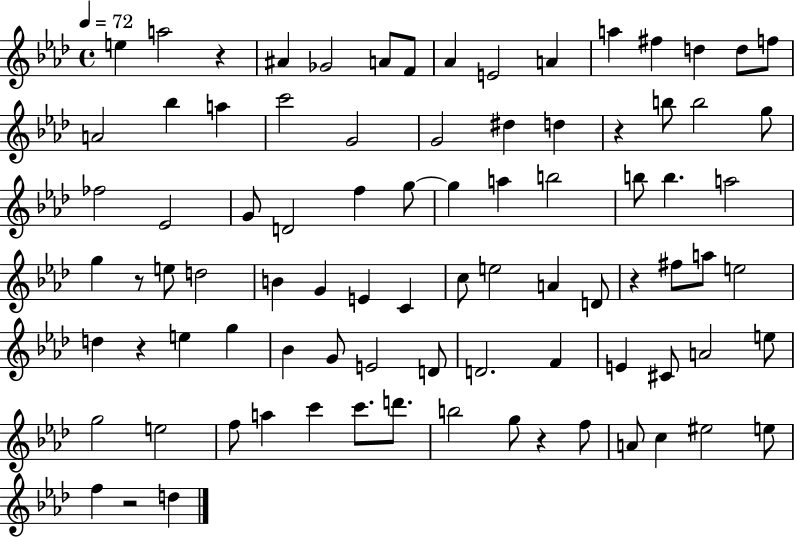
X:1
T:
M:C
L:1/8
Q:1/4=72
K:Ab
=e2 =a4 z2 | ^A2 _G4 =A F | A2 =E4 =A2 | =a2 ^f2 =d2 =d =f |
=A4 b2 =a2 | c'4 G4 | G4 ^d2 =d2 | z2 =b =b4 g |
_f4 E4 | G =D4 f2 g- | g2 =a2 =b4 | =b =b3 =a4 |
g2 z =e =d4 | =B2 G2 =E2 C2 | c =e4 =A2 =D | z2 ^f =a =e4 |
=d2 z2 =e2 g2 | B2 G =E4 =D | =D6 F2 | =E2 ^C =A4 =e |
g4 =e4 | f =a2 c'2 c'3/2 =d'3/2 | =b4 g z2 f | =A c2 ^e4 =e |
f2 z4 =d2 |]